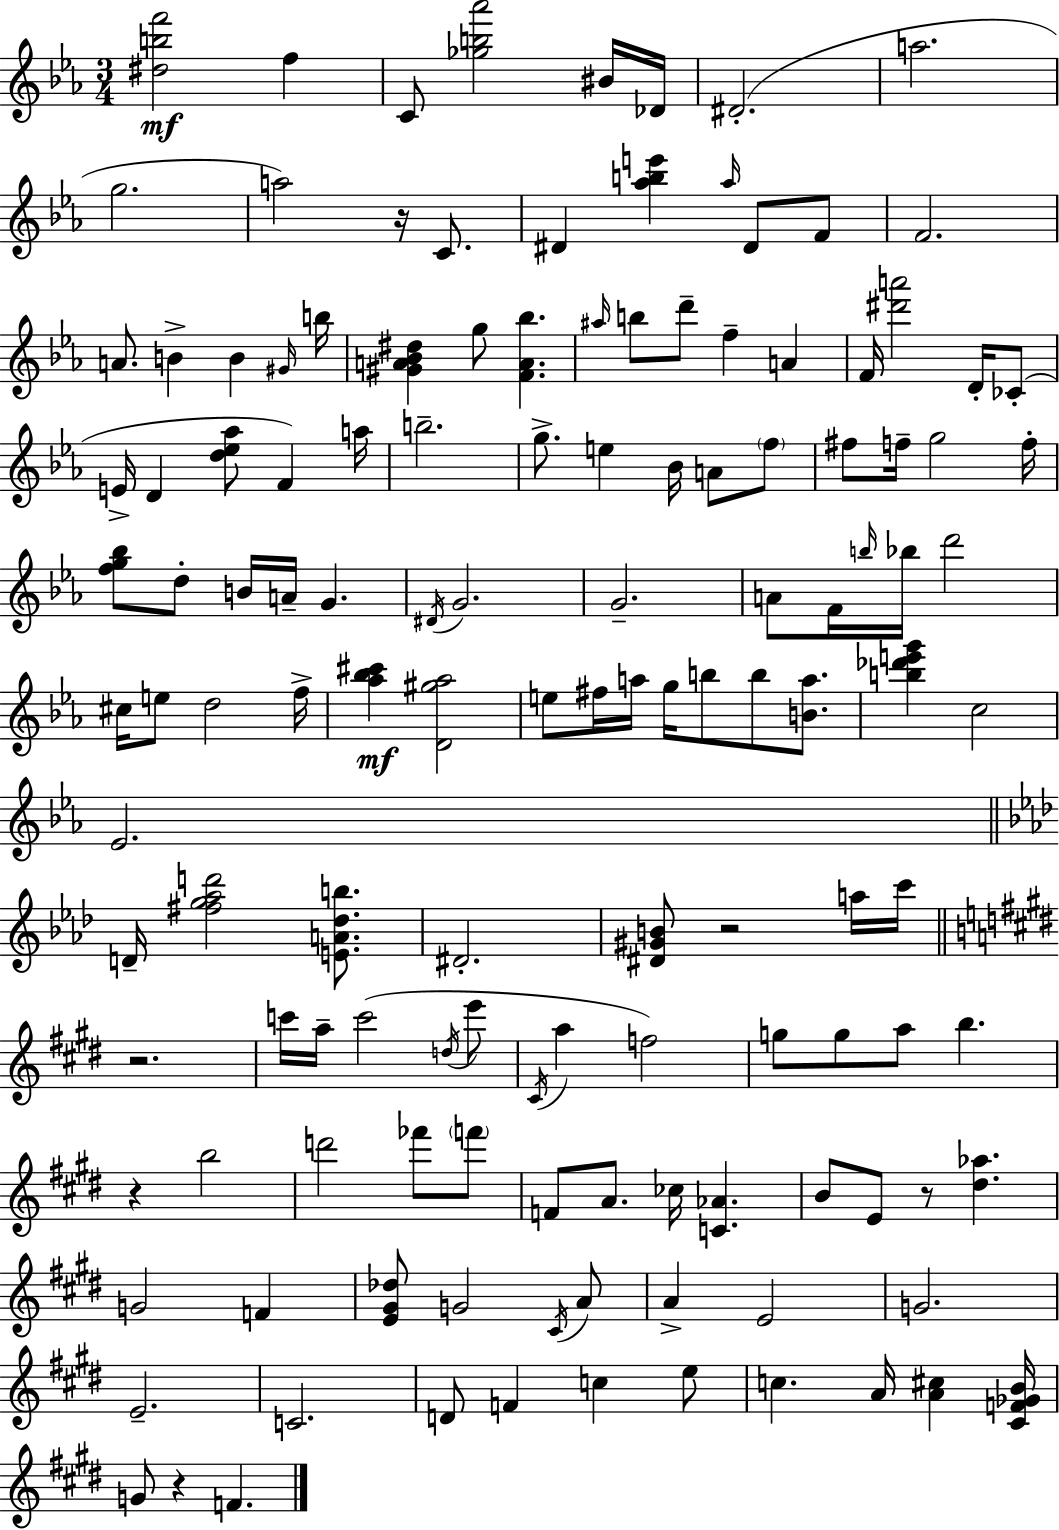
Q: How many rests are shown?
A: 6